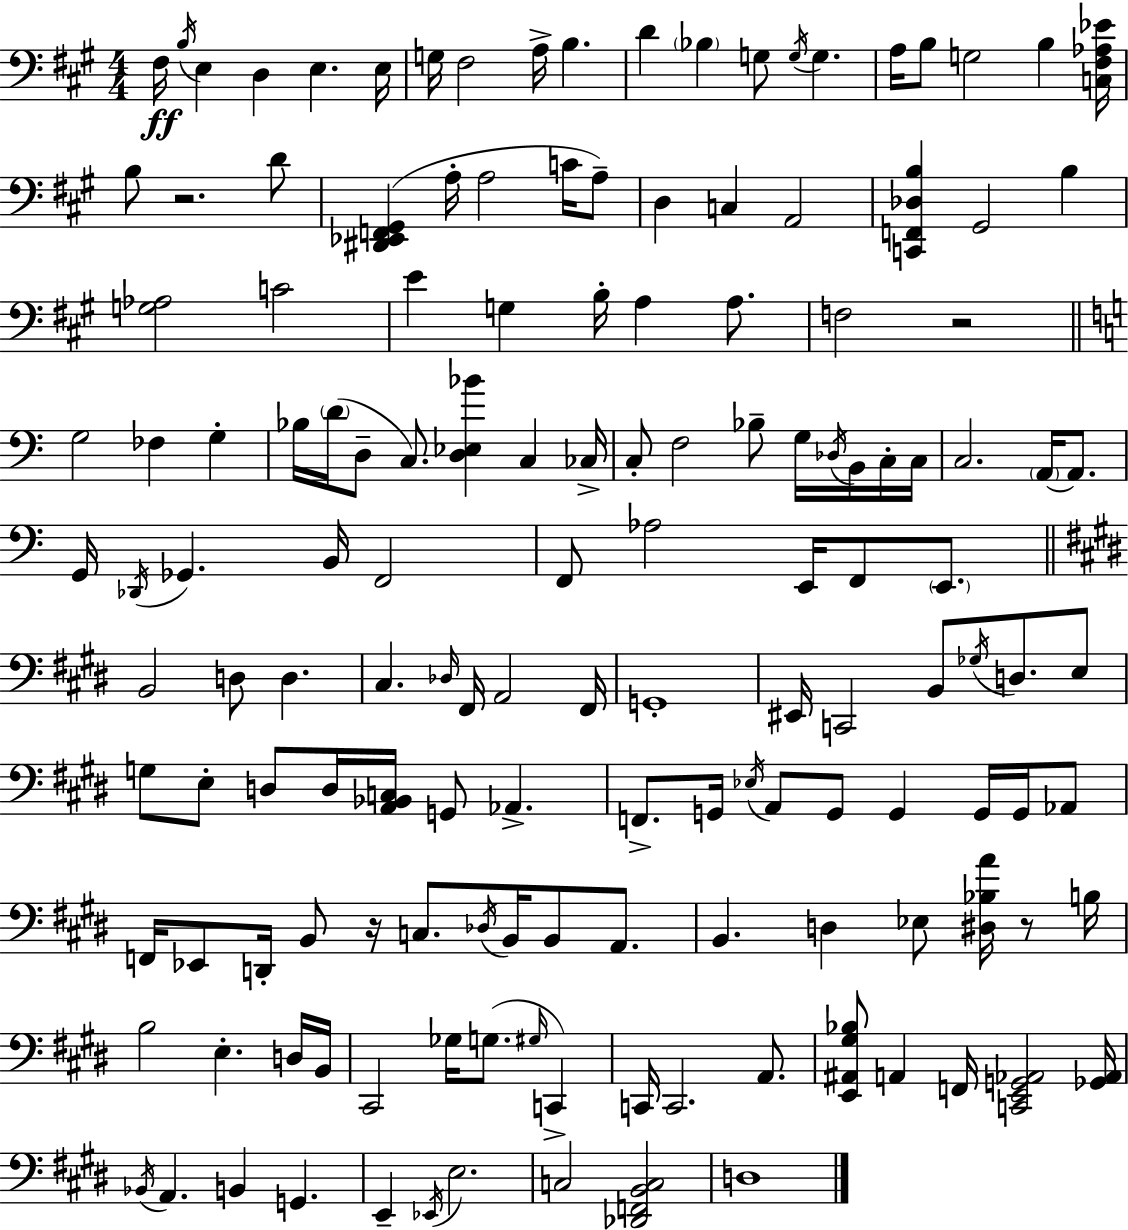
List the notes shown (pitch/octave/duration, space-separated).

F#3/s {B3/s} E3/q D3/q E3/q. E3/s G3/s F#3/h A3/s B3/q. D4/q Bb3/q G3/e {G3/s} G3/q. A3/s B3/e G3/h B3/q [C3,F#3,Ab3,Eb4]/s B3/e R/h. D4/e [D#2,Eb2,F2,G#2]/q A3/s A3/h C4/s A3/e D3/q C3/q A2/h [C2,F2,Db3,B3]/q G#2/h B3/q [G3,Ab3]/h C4/h E4/q G3/q B3/s A3/q A3/e. F3/h R/h G3/h Fb3/q G3/q Bb3/s D4/s D3/e C3/e. [D3,Eb3,Bb4]/q C3/q Cb3/s C3/e F3/h Bb3/e G3/s {Db3/s} B2/s C3/s C3/s C3/h. A2/s A2/e. G2/s {Db2/s} Gb2/q. B2/s F2/h F2/e Ab3/h E2/s F2/e E2/e. B2/h D3/e D3/q. C#3/q. {Db3/s} F#2/s A2/h F#2/s G2/w E#2/s C2/h B2/e {Gb3/s} D3/e. E3/e G3/e E3/e D3/e D3/s [A2,Bb2,C3]/s G2/e Ab2/q. F2/e. G2/s {Eb3/s} A2/e G2/e G2/q G2/s G2/s Ab2/e F2/s Eb2/e D2/s B2/e R/s C3/e. {Db3/s} B2/s B2/e A2/e. B2/q. D3/q Eb3/e [D#3,Bb3,A4]/s R/e B3/s B3/h E3/q. D3/s B2/s C#2/h Gb3/s G3/e. {G#3/s} C2/q C2/s C2/h. A2/e. [E2,A#2,G#3,Bb3]/e A2/q F2/s [C2,E2,G2,Ab2]/h [Gb2,Ab2]/s {Bb2/s} A2/q. B2/q G2/q. E2/q {Eb2/s} E3/h. C3/h [Db2,F2,B2,C3]/h D3/w